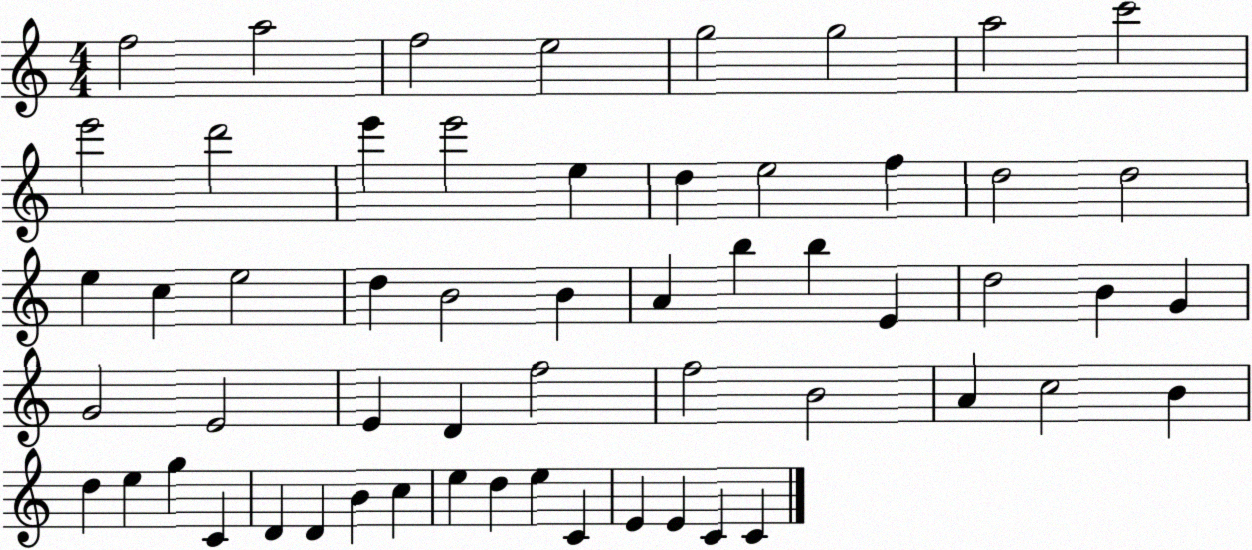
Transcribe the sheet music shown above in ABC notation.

X:1
T:
M:4/4
L:1/8
K:C
f4 a4 | f4 e4 | g4 g4 | a4 c'4 |
e'4 d'4 | e'2 e'4 e2 | d2 e4 f2 | d4 d4 |
e2 c2 e4 | d2 B4 B2 | A2 b2 b2 E2 | d4 B2 G2 |
G4 E4 | E2 D2 f4 | f4 B4 | A2 c4 B2 |
d2 e2 g2 C2 | D2 D2 B2 c2 | e2 d2 e2 C2 | E2 E2 C2 C2 |]